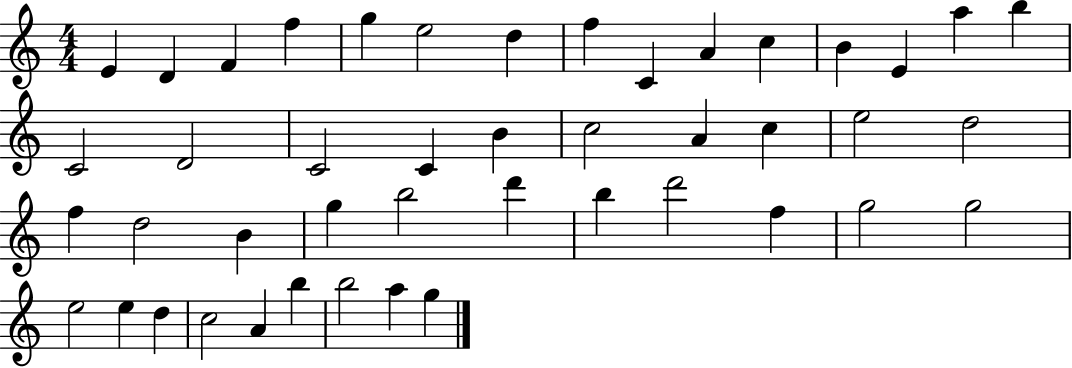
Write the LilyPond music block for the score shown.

{
  \clef treble
  \numericTimeSignature
  \time 4/4
  \key c \major
  e'4 d'4 f'4 f''4 | g''4 e''2 d''4 | f''4 c'4 a'4 c''4 | b'4 e'4 a''4 b''4 | \break c'2 d'2 | c'2 c'4 b'4 | c''2 a'4 c''4 | e''2 d''2 | \break f''4 d''2 b'4 | g''4 b''2 d'''4 | b''4 d'''2 f''4 | g''2 g''2 | \break e''2 e''4 d''4 | c''2 a'4 b''4 | b''2 a''4 g''4 | \bar "|."
}